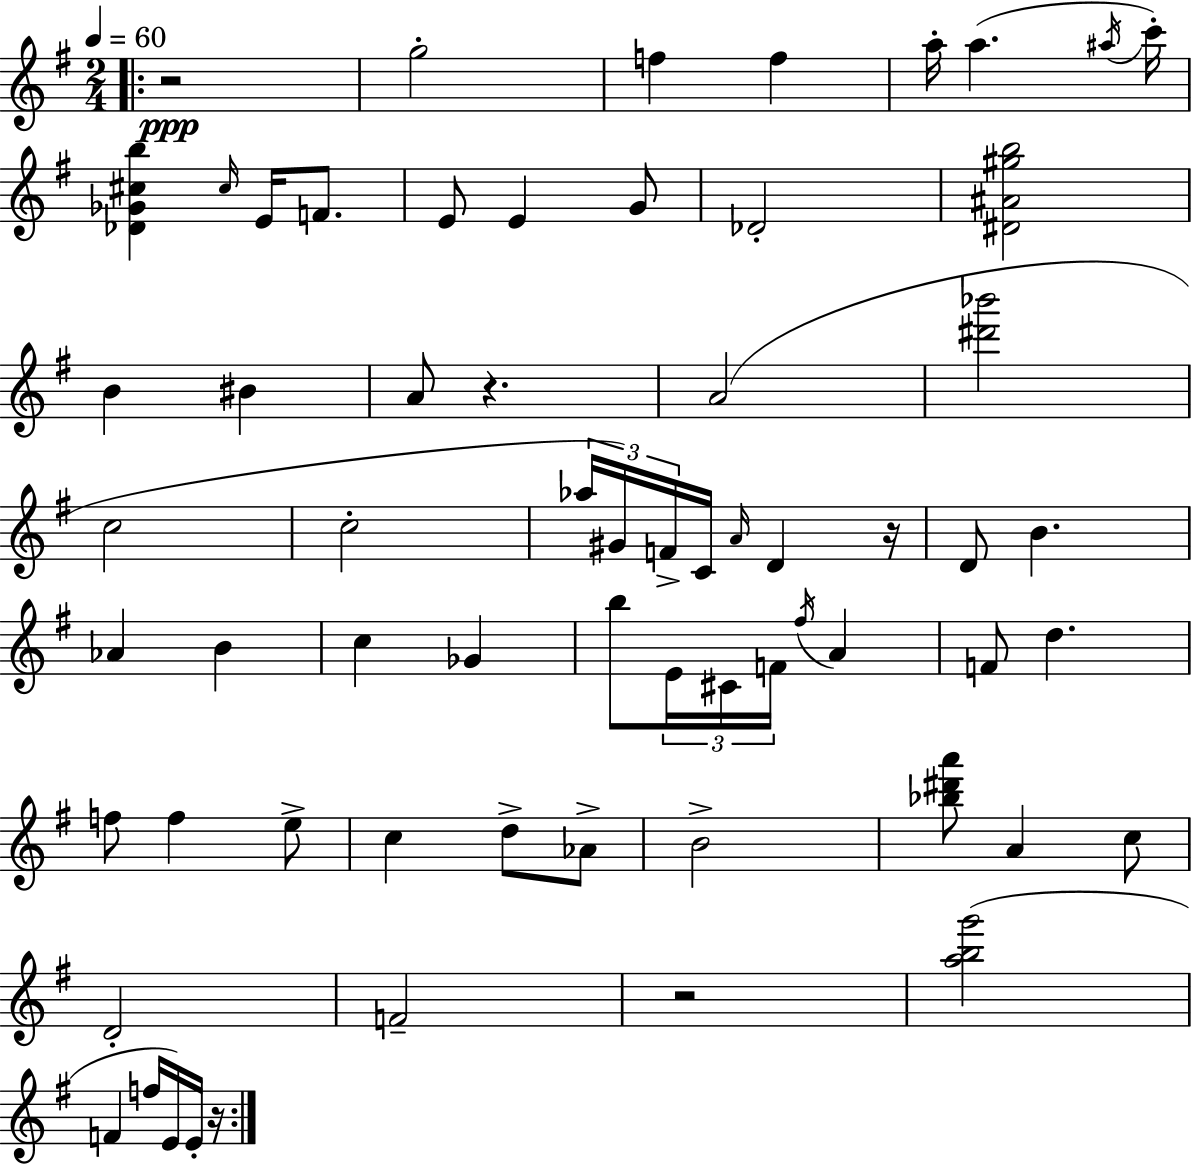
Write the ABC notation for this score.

X:1
T:
M:2/4
L:1/8
Q:1/4=60
K:G
|: !ppp!z4 | .g4 | =f2 =f2 | .a/2 (a3 {/^a/2} .c'/2) |
[_D_G^cb]2 {^c/2} E/2 =F3/2 | E E2 G | ._D4 | [^D^A^gb]4 |
B2 ^B2 | A z3 | (A4 | [^d'_b']4 |
c4 | .c4 | (3_a/2 ^G/2) !accent!=F/2 C/2 {=A/2} D2 z/2 | D B3 |
_A2 B2 | c2 _G2 | b (3E/2 ^C/2 =F/2 {/^f/2} A2 | =F d3 |
=f =f2 !accent!e | c2 !accent!d !accent!_A | !accent!B4 | [_b^d'a'] A2 c |
.D4 | !tenuto!=F4 | z4 | ([abg']4 |
=F2 =f/2 E/2) .E/2 z/2 :|